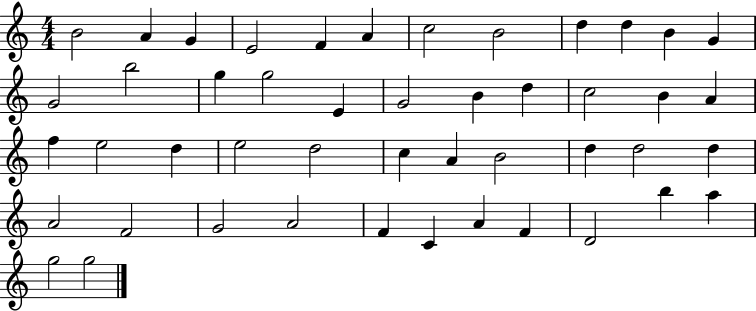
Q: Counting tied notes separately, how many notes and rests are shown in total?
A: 47